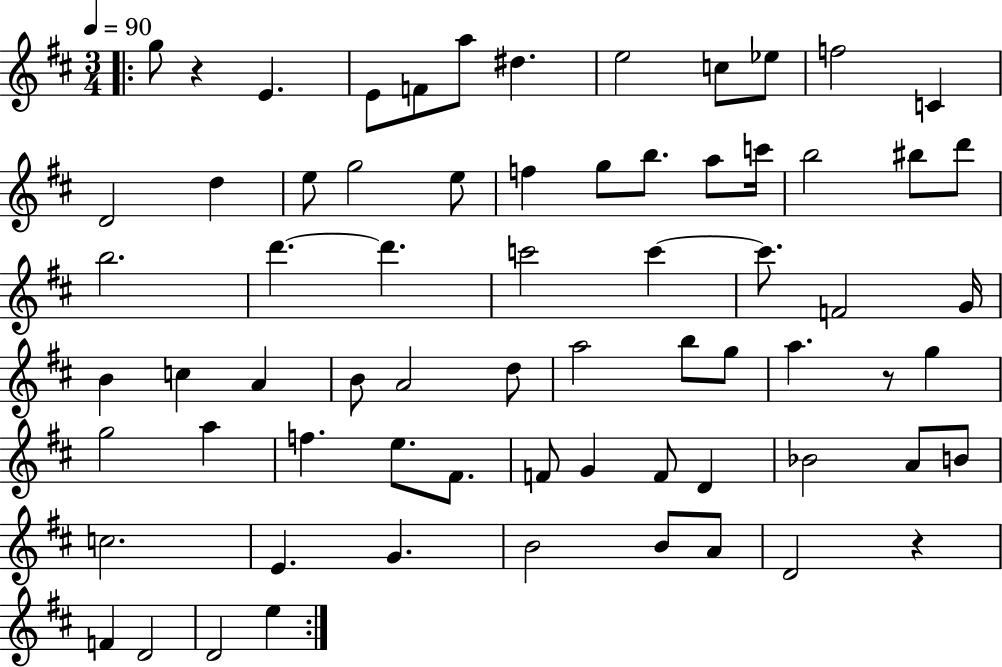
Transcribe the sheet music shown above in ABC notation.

X:1
T:
M:3/4
L:1/8
Q:1/4=90
K:D
|: g z2 E3 | E =F a ^d3 | e4 =c _e | =f4 =C2 |
D4 d2 | e g4 e | =f2 g b3/2 a =c'/2 | b4 ^b d' |
b6 | d'3- d'3 | =c'4 =c'2- | =c'3/2 =F4 G/2 |
B2 =c2 A2 | B A4 d | a4 b g | a3 z g2 |
g4 a2 | =f3 e3/2 ^F3/2 | =F G2 =F D2 | _B4 A =B |
=c6 | E3 G3 | B4 B A | D4 z2 |
=F2 D4 | D4 e2 :|